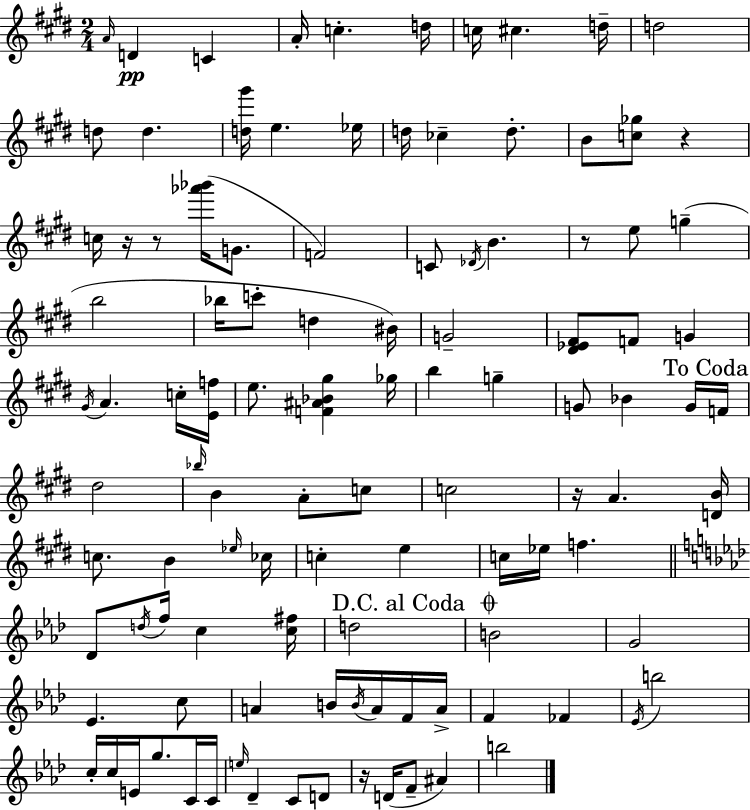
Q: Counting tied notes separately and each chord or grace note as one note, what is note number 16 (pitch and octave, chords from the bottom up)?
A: D5